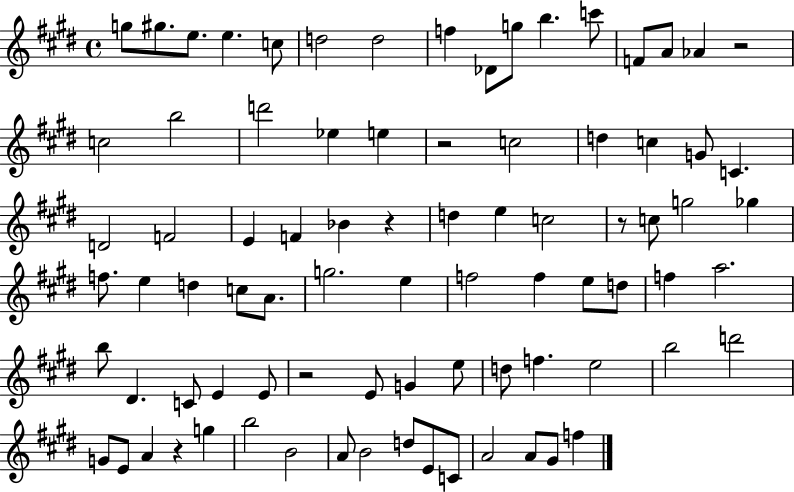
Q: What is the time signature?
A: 4/4